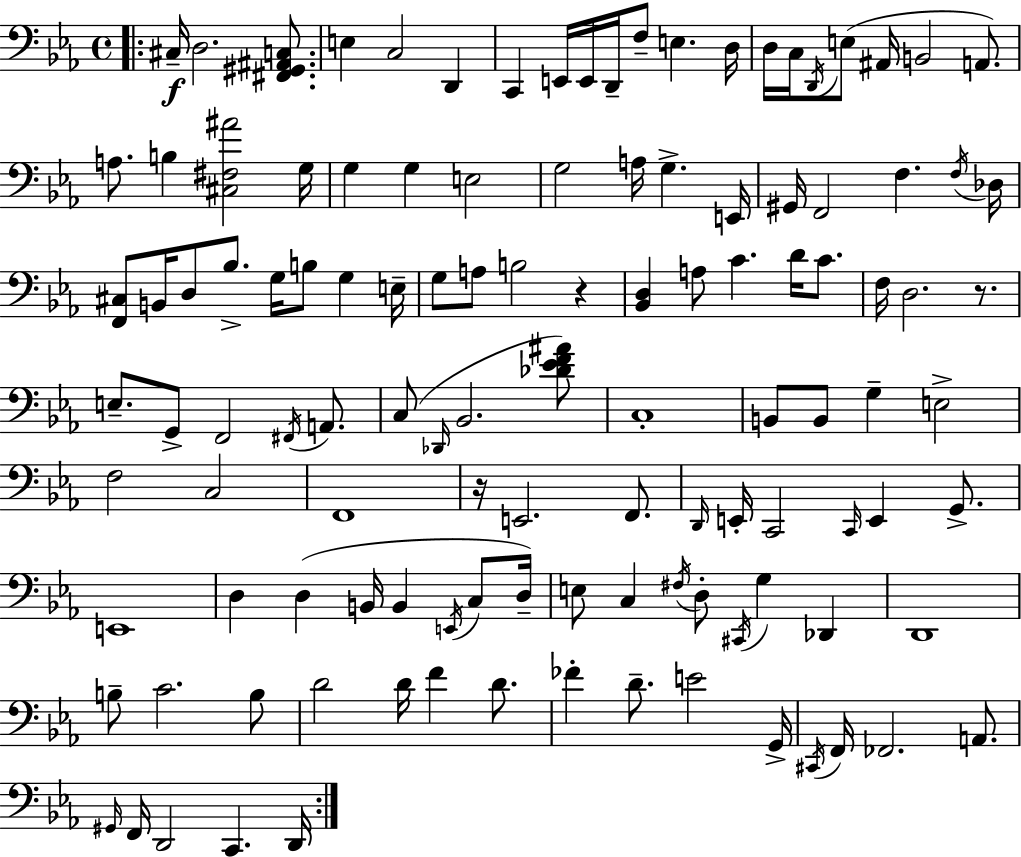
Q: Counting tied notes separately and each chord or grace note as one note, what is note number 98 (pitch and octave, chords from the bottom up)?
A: B3